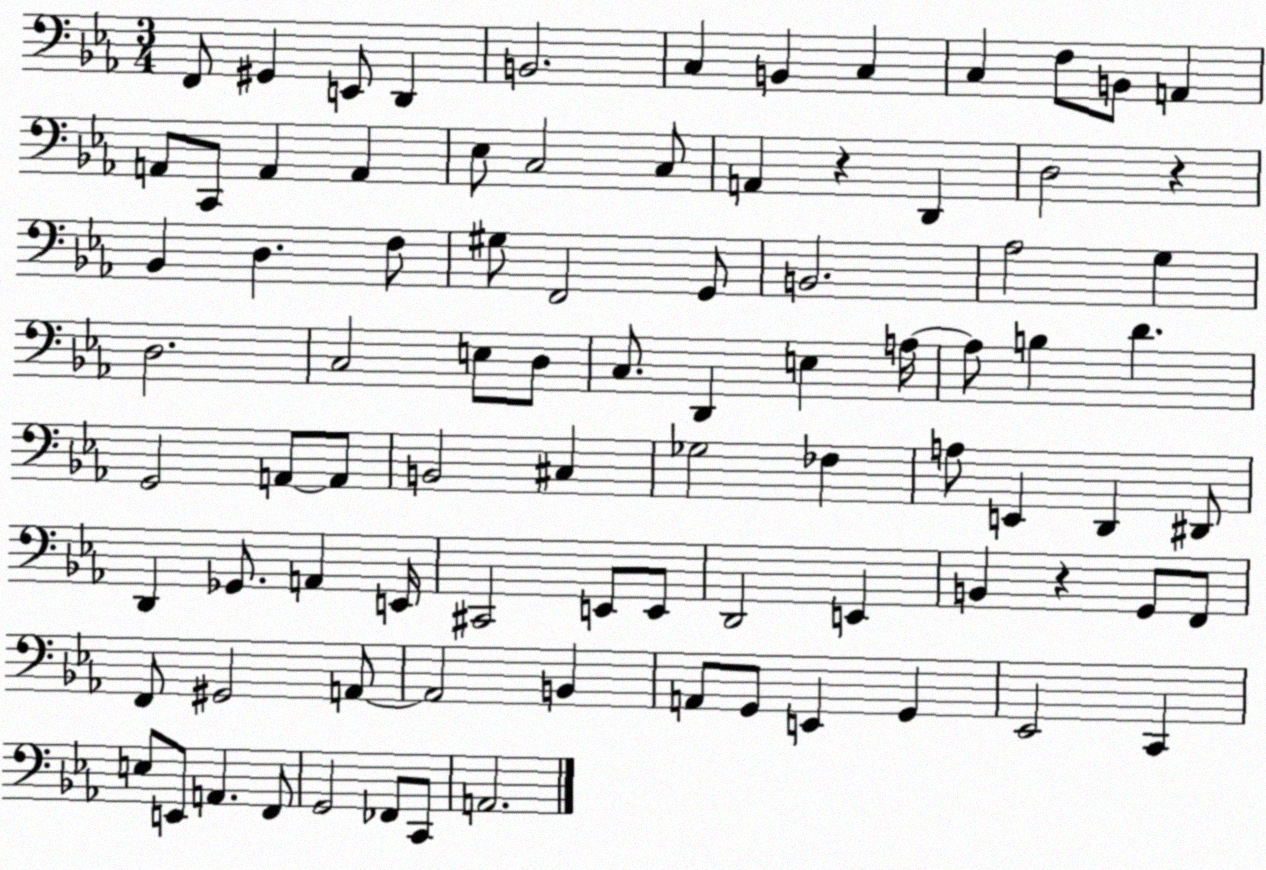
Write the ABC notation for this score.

X:1
T:
M:3/4
L:1/8
K:Eb clef=bass
F,, ^G,,2 =E,, D,,2 | =B,,6 | C,2 =B,,2 C,2 | C,2 F, =B,, =A,,2 |
=A,, C,, =A,,2 =A,,2 | E, C,4 C, | =A,,2 z2 D,,2 | D,4 z2 |
B,,2 D,3 F, | ^G, F,,4 =G,, | =B,,6 | A,4 G,2 |
D,6 | C,4 =E, D, | C,3/2 D,,2 =E,2 =A,/2- | =A, =B,2 D3 |
G,,4 =A,,- =A,, | =B,,4 ^C,2 | _G,4 _F,2 | =A, =E,,2 D,,2 ^D,, |
D,,2 _G,,3/2 =A,,2 =E,,/2 | ^C,,4 =E,, =E,, | D,,4 =E,,2 | =B,,2 z2 G,, F,, |
F,, ^G,,4 =A,,- | =A,,4 =B,,2 | =A,, G,, =E,,2 G,,2 | E,,4 C,,2 |
=E, =E,, =A,,3 F,, | G,,4 _F,, C,, | =A,,6 |]